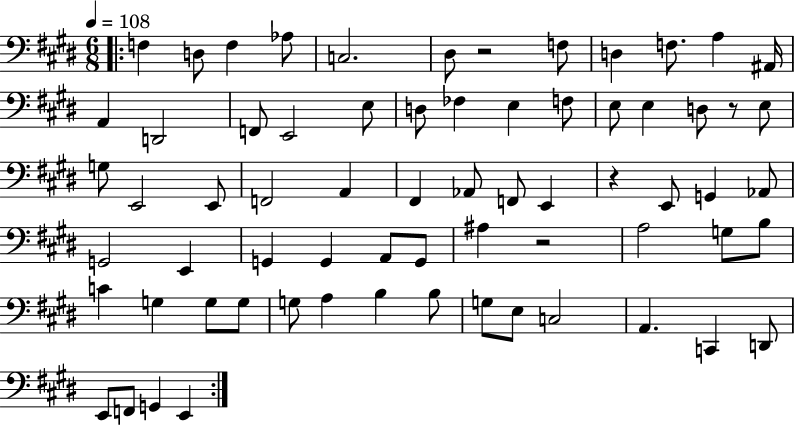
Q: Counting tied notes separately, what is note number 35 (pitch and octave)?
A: G2